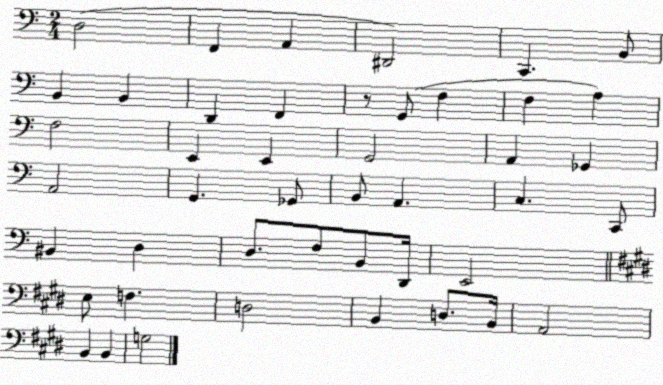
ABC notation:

X:1
T:
M:2/4
L:1/8
K:C clef=bass
(D,4 | F,,2 A,,2 | ^D,,4) | C,,3 B,, |
B,,2 B,,2 | D,,2 F,,2 | z (G,, F,2 | F,2 A,2) |
F,4 | E,,2 E,,2 | G,,4 | A,,2 _G,,2 |
A,,4 | G,,3 _G,, | B,, A,,3 | C,3 C,, |
^B,,2 D,2 | D,3/2 F, B,, D,,/2 | E,,4 ||
K:E clef=bass
E, =F,3 | =D,4 | B,,2 =D,3/2 B,,/2 | A,,4 |
B,,2 B,,2 | =G,4 |]